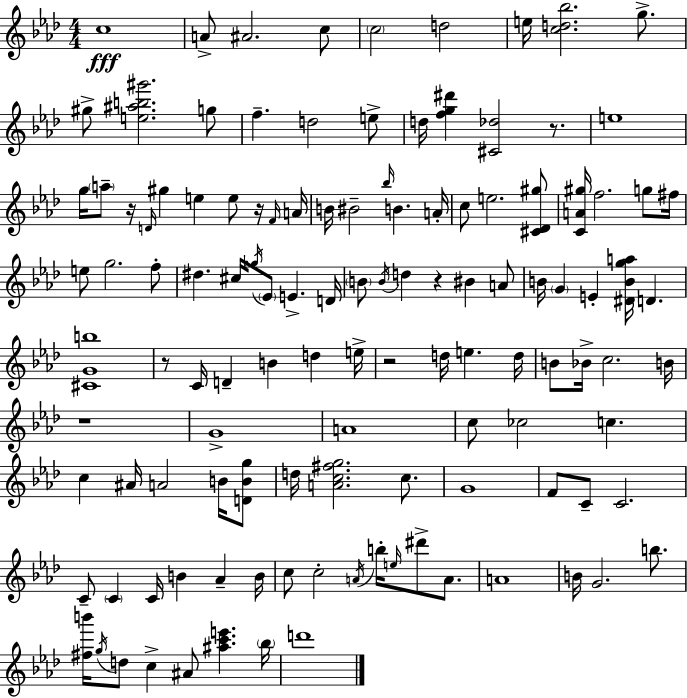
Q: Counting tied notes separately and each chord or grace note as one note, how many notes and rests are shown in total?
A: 120